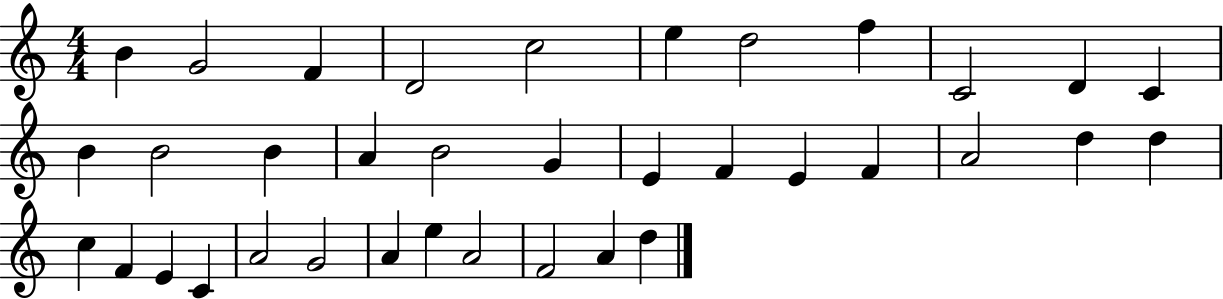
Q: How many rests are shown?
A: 0